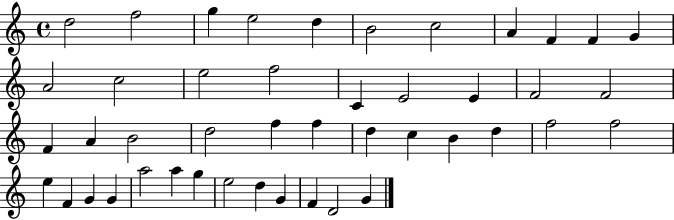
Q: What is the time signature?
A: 4/4